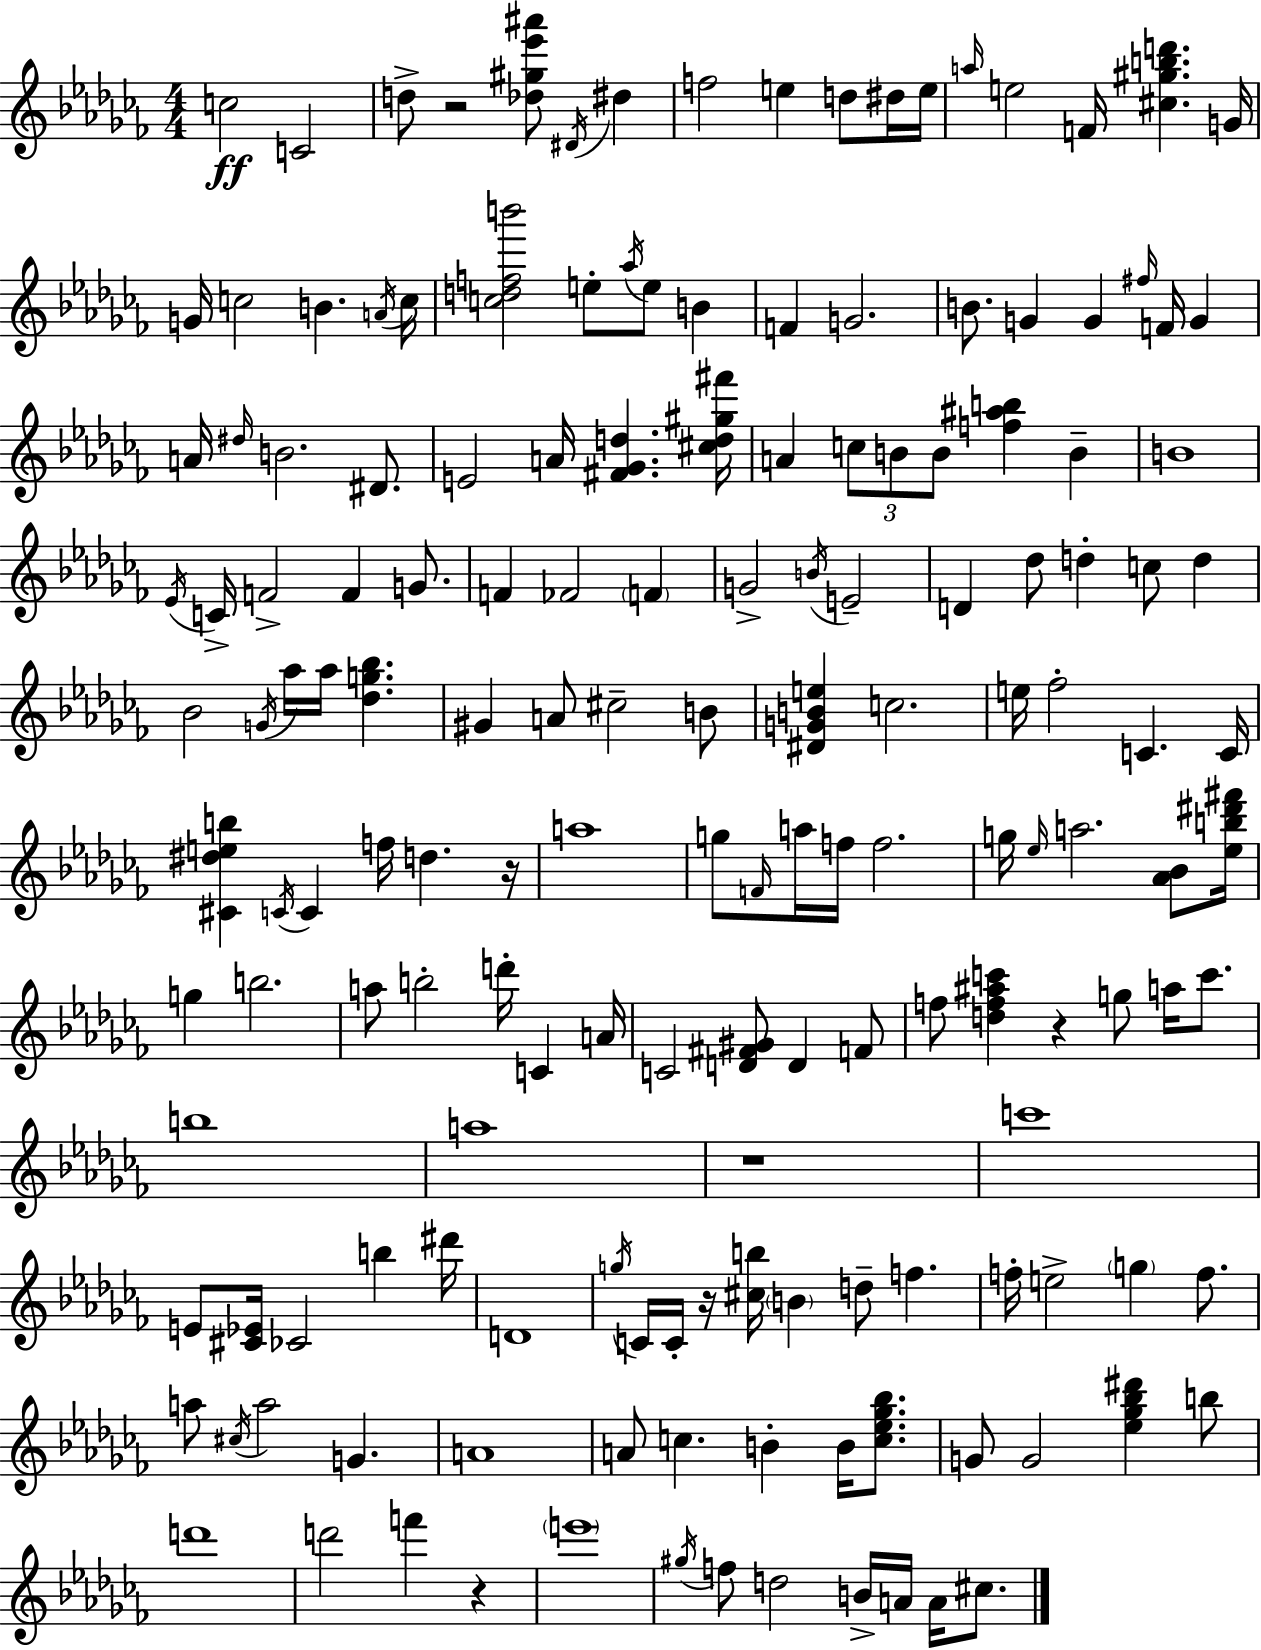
{
  \clef treble
  \numericTimeSignature
  \time 4/4
  \key aes \minor
  c''2\ff c'2 | d''8-> r2 <des'' gis'' ees''' ais'''>8 \acciaccatura { dis'16 } dis''4 | f''2 e''4 d''8 dis''16 e''16 | \grace { a''16 } e''2 f'16 <cis'' gis'' b'' d'''>4. g'16 | \break g'16 c''2 b'4. \acciaccatura { a'16 } c''16 | <c'' d'' f'' b'''>2 e''8-. \acciaccatura { aes''16 } e''8 b'4 | f'4 g'2. | b'8. g'4 g'4 \grace { fis''16 } f'16 g'4 | \break a'16 \grace { dis''16 } b'2. dis'8. | e'2 a'16 <fis' ges' d''>4. <cis'' d'' gis'' fis'''>16 | a'4 \tuplet 3/2 { c''8 b'8 b'8 } <f'' ais'' b''>4 b'4-- | b'1 | \break \acciaccatura { ees'16 } c'16-> f'2-> f'4 g'8. | f'4 fes'2 \parenthesize f'4 | g'2-> \acciaccatura { b'16 } e'2-- | d'4 des''8 d''4-. c''8 d''4 | \break bes'2 \acciaccatura { g'16 } aes''16 aes''16 <des'' g'' bes''>4. | gis'4 a'8 cis''2-- b'8 | <dis' g' b' e''>4 c''2. | e''16 fes''2-. c'4. c'16 | \break <cis' dis'' e'' b''>4 \acciaccatura { c'16 } c'4 f''16 d''4. r16 | a''1 | g''8 \grace { f'16 } a''16 f''16 f''2. | g''16 \grace { ees''16 } a''2. <aes' bes'>8 <ees'' b'' dis''' fis'''>16 | \break g''4 b''2. | a''8 b''2-. d'''16-. c'4 a'16 | c'2 <d' fis' gis'>8 d'4 f'8 | f''8 <d'' f'' ais'' c'''>4 r4 g''8 a''16 c'''8. | \break b''1 | a''1 | r1 | c'''1 | \break e'8 <cis' ees'>16 ces'2 b''4 dis'''16 | d'1 | \acciaccatura { g''16 } c'16 c'16-. r16 <cis'' b''>16 \parenthesize b'4 d''8-- f''4. | f''16-. e''2-> \parenthesize g''4 f''8. | \break a''8 \acciaccatura { cis''16 } a''2 g'4. | a'1 | a'8 c''4. b'4-. b'16 <c'' ees'' ges'' bes''>8. | g'8 g'2 <ees'' ges'' bes'' dis'''>4 b''8 | \break d'''1 | d'''2 f'''4 r4 | \parenthesize e'''1 | \acciaccatura { gis''16 } f''8 d''2 b'16-> a'16 a'16 cis''8. | \break \bar "|."
}